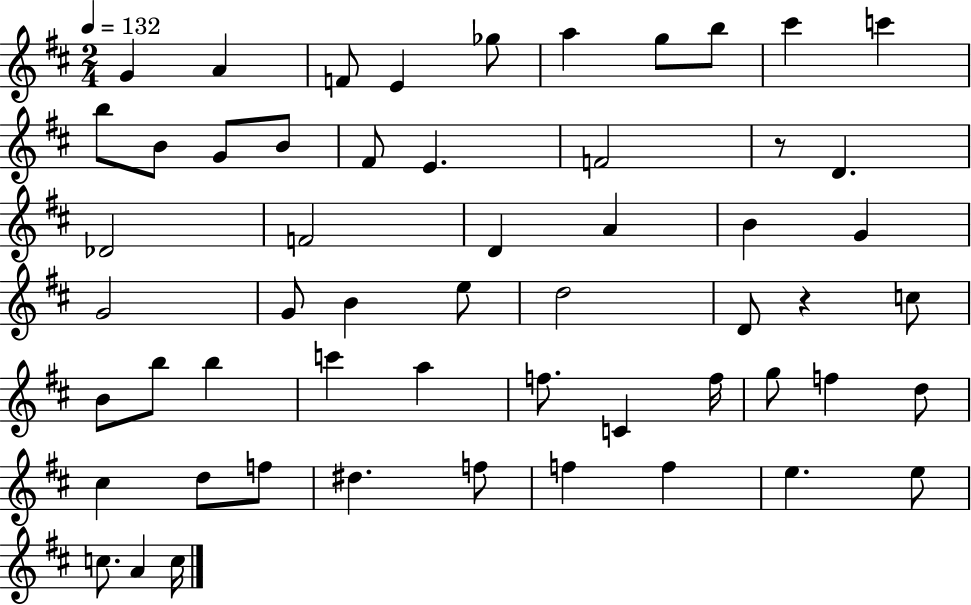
G4/q A4/q F4/e E4/q Gb5/e A5/q G5/e B5/e C#6/q C6/q B5/e B4/e G4/e B4/e F#4/e E4/q. F4/h R/e D4/q. Db4/h F4/h D4/q A4/q B4/q G4/q G4/h G4/e B4/q E5/e D5/h D4/e R/q C5/e B4/e B5/e B5/q C6/q A5/q F5/e. C4/q F5/s G5/e F5/q D5/e C#5/q D5/e F5/e D#5/q. F5/e F5/q F5/q E5/q. E5/e C5/e. A4/q C5/s